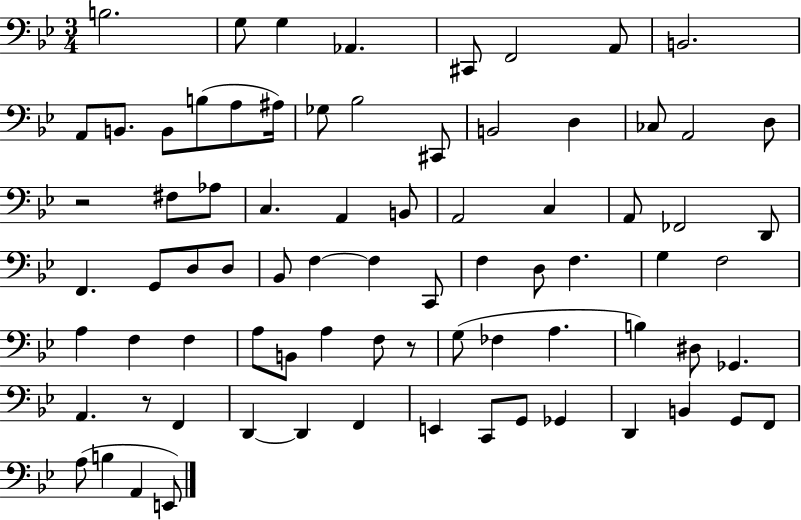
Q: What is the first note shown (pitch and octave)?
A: B3